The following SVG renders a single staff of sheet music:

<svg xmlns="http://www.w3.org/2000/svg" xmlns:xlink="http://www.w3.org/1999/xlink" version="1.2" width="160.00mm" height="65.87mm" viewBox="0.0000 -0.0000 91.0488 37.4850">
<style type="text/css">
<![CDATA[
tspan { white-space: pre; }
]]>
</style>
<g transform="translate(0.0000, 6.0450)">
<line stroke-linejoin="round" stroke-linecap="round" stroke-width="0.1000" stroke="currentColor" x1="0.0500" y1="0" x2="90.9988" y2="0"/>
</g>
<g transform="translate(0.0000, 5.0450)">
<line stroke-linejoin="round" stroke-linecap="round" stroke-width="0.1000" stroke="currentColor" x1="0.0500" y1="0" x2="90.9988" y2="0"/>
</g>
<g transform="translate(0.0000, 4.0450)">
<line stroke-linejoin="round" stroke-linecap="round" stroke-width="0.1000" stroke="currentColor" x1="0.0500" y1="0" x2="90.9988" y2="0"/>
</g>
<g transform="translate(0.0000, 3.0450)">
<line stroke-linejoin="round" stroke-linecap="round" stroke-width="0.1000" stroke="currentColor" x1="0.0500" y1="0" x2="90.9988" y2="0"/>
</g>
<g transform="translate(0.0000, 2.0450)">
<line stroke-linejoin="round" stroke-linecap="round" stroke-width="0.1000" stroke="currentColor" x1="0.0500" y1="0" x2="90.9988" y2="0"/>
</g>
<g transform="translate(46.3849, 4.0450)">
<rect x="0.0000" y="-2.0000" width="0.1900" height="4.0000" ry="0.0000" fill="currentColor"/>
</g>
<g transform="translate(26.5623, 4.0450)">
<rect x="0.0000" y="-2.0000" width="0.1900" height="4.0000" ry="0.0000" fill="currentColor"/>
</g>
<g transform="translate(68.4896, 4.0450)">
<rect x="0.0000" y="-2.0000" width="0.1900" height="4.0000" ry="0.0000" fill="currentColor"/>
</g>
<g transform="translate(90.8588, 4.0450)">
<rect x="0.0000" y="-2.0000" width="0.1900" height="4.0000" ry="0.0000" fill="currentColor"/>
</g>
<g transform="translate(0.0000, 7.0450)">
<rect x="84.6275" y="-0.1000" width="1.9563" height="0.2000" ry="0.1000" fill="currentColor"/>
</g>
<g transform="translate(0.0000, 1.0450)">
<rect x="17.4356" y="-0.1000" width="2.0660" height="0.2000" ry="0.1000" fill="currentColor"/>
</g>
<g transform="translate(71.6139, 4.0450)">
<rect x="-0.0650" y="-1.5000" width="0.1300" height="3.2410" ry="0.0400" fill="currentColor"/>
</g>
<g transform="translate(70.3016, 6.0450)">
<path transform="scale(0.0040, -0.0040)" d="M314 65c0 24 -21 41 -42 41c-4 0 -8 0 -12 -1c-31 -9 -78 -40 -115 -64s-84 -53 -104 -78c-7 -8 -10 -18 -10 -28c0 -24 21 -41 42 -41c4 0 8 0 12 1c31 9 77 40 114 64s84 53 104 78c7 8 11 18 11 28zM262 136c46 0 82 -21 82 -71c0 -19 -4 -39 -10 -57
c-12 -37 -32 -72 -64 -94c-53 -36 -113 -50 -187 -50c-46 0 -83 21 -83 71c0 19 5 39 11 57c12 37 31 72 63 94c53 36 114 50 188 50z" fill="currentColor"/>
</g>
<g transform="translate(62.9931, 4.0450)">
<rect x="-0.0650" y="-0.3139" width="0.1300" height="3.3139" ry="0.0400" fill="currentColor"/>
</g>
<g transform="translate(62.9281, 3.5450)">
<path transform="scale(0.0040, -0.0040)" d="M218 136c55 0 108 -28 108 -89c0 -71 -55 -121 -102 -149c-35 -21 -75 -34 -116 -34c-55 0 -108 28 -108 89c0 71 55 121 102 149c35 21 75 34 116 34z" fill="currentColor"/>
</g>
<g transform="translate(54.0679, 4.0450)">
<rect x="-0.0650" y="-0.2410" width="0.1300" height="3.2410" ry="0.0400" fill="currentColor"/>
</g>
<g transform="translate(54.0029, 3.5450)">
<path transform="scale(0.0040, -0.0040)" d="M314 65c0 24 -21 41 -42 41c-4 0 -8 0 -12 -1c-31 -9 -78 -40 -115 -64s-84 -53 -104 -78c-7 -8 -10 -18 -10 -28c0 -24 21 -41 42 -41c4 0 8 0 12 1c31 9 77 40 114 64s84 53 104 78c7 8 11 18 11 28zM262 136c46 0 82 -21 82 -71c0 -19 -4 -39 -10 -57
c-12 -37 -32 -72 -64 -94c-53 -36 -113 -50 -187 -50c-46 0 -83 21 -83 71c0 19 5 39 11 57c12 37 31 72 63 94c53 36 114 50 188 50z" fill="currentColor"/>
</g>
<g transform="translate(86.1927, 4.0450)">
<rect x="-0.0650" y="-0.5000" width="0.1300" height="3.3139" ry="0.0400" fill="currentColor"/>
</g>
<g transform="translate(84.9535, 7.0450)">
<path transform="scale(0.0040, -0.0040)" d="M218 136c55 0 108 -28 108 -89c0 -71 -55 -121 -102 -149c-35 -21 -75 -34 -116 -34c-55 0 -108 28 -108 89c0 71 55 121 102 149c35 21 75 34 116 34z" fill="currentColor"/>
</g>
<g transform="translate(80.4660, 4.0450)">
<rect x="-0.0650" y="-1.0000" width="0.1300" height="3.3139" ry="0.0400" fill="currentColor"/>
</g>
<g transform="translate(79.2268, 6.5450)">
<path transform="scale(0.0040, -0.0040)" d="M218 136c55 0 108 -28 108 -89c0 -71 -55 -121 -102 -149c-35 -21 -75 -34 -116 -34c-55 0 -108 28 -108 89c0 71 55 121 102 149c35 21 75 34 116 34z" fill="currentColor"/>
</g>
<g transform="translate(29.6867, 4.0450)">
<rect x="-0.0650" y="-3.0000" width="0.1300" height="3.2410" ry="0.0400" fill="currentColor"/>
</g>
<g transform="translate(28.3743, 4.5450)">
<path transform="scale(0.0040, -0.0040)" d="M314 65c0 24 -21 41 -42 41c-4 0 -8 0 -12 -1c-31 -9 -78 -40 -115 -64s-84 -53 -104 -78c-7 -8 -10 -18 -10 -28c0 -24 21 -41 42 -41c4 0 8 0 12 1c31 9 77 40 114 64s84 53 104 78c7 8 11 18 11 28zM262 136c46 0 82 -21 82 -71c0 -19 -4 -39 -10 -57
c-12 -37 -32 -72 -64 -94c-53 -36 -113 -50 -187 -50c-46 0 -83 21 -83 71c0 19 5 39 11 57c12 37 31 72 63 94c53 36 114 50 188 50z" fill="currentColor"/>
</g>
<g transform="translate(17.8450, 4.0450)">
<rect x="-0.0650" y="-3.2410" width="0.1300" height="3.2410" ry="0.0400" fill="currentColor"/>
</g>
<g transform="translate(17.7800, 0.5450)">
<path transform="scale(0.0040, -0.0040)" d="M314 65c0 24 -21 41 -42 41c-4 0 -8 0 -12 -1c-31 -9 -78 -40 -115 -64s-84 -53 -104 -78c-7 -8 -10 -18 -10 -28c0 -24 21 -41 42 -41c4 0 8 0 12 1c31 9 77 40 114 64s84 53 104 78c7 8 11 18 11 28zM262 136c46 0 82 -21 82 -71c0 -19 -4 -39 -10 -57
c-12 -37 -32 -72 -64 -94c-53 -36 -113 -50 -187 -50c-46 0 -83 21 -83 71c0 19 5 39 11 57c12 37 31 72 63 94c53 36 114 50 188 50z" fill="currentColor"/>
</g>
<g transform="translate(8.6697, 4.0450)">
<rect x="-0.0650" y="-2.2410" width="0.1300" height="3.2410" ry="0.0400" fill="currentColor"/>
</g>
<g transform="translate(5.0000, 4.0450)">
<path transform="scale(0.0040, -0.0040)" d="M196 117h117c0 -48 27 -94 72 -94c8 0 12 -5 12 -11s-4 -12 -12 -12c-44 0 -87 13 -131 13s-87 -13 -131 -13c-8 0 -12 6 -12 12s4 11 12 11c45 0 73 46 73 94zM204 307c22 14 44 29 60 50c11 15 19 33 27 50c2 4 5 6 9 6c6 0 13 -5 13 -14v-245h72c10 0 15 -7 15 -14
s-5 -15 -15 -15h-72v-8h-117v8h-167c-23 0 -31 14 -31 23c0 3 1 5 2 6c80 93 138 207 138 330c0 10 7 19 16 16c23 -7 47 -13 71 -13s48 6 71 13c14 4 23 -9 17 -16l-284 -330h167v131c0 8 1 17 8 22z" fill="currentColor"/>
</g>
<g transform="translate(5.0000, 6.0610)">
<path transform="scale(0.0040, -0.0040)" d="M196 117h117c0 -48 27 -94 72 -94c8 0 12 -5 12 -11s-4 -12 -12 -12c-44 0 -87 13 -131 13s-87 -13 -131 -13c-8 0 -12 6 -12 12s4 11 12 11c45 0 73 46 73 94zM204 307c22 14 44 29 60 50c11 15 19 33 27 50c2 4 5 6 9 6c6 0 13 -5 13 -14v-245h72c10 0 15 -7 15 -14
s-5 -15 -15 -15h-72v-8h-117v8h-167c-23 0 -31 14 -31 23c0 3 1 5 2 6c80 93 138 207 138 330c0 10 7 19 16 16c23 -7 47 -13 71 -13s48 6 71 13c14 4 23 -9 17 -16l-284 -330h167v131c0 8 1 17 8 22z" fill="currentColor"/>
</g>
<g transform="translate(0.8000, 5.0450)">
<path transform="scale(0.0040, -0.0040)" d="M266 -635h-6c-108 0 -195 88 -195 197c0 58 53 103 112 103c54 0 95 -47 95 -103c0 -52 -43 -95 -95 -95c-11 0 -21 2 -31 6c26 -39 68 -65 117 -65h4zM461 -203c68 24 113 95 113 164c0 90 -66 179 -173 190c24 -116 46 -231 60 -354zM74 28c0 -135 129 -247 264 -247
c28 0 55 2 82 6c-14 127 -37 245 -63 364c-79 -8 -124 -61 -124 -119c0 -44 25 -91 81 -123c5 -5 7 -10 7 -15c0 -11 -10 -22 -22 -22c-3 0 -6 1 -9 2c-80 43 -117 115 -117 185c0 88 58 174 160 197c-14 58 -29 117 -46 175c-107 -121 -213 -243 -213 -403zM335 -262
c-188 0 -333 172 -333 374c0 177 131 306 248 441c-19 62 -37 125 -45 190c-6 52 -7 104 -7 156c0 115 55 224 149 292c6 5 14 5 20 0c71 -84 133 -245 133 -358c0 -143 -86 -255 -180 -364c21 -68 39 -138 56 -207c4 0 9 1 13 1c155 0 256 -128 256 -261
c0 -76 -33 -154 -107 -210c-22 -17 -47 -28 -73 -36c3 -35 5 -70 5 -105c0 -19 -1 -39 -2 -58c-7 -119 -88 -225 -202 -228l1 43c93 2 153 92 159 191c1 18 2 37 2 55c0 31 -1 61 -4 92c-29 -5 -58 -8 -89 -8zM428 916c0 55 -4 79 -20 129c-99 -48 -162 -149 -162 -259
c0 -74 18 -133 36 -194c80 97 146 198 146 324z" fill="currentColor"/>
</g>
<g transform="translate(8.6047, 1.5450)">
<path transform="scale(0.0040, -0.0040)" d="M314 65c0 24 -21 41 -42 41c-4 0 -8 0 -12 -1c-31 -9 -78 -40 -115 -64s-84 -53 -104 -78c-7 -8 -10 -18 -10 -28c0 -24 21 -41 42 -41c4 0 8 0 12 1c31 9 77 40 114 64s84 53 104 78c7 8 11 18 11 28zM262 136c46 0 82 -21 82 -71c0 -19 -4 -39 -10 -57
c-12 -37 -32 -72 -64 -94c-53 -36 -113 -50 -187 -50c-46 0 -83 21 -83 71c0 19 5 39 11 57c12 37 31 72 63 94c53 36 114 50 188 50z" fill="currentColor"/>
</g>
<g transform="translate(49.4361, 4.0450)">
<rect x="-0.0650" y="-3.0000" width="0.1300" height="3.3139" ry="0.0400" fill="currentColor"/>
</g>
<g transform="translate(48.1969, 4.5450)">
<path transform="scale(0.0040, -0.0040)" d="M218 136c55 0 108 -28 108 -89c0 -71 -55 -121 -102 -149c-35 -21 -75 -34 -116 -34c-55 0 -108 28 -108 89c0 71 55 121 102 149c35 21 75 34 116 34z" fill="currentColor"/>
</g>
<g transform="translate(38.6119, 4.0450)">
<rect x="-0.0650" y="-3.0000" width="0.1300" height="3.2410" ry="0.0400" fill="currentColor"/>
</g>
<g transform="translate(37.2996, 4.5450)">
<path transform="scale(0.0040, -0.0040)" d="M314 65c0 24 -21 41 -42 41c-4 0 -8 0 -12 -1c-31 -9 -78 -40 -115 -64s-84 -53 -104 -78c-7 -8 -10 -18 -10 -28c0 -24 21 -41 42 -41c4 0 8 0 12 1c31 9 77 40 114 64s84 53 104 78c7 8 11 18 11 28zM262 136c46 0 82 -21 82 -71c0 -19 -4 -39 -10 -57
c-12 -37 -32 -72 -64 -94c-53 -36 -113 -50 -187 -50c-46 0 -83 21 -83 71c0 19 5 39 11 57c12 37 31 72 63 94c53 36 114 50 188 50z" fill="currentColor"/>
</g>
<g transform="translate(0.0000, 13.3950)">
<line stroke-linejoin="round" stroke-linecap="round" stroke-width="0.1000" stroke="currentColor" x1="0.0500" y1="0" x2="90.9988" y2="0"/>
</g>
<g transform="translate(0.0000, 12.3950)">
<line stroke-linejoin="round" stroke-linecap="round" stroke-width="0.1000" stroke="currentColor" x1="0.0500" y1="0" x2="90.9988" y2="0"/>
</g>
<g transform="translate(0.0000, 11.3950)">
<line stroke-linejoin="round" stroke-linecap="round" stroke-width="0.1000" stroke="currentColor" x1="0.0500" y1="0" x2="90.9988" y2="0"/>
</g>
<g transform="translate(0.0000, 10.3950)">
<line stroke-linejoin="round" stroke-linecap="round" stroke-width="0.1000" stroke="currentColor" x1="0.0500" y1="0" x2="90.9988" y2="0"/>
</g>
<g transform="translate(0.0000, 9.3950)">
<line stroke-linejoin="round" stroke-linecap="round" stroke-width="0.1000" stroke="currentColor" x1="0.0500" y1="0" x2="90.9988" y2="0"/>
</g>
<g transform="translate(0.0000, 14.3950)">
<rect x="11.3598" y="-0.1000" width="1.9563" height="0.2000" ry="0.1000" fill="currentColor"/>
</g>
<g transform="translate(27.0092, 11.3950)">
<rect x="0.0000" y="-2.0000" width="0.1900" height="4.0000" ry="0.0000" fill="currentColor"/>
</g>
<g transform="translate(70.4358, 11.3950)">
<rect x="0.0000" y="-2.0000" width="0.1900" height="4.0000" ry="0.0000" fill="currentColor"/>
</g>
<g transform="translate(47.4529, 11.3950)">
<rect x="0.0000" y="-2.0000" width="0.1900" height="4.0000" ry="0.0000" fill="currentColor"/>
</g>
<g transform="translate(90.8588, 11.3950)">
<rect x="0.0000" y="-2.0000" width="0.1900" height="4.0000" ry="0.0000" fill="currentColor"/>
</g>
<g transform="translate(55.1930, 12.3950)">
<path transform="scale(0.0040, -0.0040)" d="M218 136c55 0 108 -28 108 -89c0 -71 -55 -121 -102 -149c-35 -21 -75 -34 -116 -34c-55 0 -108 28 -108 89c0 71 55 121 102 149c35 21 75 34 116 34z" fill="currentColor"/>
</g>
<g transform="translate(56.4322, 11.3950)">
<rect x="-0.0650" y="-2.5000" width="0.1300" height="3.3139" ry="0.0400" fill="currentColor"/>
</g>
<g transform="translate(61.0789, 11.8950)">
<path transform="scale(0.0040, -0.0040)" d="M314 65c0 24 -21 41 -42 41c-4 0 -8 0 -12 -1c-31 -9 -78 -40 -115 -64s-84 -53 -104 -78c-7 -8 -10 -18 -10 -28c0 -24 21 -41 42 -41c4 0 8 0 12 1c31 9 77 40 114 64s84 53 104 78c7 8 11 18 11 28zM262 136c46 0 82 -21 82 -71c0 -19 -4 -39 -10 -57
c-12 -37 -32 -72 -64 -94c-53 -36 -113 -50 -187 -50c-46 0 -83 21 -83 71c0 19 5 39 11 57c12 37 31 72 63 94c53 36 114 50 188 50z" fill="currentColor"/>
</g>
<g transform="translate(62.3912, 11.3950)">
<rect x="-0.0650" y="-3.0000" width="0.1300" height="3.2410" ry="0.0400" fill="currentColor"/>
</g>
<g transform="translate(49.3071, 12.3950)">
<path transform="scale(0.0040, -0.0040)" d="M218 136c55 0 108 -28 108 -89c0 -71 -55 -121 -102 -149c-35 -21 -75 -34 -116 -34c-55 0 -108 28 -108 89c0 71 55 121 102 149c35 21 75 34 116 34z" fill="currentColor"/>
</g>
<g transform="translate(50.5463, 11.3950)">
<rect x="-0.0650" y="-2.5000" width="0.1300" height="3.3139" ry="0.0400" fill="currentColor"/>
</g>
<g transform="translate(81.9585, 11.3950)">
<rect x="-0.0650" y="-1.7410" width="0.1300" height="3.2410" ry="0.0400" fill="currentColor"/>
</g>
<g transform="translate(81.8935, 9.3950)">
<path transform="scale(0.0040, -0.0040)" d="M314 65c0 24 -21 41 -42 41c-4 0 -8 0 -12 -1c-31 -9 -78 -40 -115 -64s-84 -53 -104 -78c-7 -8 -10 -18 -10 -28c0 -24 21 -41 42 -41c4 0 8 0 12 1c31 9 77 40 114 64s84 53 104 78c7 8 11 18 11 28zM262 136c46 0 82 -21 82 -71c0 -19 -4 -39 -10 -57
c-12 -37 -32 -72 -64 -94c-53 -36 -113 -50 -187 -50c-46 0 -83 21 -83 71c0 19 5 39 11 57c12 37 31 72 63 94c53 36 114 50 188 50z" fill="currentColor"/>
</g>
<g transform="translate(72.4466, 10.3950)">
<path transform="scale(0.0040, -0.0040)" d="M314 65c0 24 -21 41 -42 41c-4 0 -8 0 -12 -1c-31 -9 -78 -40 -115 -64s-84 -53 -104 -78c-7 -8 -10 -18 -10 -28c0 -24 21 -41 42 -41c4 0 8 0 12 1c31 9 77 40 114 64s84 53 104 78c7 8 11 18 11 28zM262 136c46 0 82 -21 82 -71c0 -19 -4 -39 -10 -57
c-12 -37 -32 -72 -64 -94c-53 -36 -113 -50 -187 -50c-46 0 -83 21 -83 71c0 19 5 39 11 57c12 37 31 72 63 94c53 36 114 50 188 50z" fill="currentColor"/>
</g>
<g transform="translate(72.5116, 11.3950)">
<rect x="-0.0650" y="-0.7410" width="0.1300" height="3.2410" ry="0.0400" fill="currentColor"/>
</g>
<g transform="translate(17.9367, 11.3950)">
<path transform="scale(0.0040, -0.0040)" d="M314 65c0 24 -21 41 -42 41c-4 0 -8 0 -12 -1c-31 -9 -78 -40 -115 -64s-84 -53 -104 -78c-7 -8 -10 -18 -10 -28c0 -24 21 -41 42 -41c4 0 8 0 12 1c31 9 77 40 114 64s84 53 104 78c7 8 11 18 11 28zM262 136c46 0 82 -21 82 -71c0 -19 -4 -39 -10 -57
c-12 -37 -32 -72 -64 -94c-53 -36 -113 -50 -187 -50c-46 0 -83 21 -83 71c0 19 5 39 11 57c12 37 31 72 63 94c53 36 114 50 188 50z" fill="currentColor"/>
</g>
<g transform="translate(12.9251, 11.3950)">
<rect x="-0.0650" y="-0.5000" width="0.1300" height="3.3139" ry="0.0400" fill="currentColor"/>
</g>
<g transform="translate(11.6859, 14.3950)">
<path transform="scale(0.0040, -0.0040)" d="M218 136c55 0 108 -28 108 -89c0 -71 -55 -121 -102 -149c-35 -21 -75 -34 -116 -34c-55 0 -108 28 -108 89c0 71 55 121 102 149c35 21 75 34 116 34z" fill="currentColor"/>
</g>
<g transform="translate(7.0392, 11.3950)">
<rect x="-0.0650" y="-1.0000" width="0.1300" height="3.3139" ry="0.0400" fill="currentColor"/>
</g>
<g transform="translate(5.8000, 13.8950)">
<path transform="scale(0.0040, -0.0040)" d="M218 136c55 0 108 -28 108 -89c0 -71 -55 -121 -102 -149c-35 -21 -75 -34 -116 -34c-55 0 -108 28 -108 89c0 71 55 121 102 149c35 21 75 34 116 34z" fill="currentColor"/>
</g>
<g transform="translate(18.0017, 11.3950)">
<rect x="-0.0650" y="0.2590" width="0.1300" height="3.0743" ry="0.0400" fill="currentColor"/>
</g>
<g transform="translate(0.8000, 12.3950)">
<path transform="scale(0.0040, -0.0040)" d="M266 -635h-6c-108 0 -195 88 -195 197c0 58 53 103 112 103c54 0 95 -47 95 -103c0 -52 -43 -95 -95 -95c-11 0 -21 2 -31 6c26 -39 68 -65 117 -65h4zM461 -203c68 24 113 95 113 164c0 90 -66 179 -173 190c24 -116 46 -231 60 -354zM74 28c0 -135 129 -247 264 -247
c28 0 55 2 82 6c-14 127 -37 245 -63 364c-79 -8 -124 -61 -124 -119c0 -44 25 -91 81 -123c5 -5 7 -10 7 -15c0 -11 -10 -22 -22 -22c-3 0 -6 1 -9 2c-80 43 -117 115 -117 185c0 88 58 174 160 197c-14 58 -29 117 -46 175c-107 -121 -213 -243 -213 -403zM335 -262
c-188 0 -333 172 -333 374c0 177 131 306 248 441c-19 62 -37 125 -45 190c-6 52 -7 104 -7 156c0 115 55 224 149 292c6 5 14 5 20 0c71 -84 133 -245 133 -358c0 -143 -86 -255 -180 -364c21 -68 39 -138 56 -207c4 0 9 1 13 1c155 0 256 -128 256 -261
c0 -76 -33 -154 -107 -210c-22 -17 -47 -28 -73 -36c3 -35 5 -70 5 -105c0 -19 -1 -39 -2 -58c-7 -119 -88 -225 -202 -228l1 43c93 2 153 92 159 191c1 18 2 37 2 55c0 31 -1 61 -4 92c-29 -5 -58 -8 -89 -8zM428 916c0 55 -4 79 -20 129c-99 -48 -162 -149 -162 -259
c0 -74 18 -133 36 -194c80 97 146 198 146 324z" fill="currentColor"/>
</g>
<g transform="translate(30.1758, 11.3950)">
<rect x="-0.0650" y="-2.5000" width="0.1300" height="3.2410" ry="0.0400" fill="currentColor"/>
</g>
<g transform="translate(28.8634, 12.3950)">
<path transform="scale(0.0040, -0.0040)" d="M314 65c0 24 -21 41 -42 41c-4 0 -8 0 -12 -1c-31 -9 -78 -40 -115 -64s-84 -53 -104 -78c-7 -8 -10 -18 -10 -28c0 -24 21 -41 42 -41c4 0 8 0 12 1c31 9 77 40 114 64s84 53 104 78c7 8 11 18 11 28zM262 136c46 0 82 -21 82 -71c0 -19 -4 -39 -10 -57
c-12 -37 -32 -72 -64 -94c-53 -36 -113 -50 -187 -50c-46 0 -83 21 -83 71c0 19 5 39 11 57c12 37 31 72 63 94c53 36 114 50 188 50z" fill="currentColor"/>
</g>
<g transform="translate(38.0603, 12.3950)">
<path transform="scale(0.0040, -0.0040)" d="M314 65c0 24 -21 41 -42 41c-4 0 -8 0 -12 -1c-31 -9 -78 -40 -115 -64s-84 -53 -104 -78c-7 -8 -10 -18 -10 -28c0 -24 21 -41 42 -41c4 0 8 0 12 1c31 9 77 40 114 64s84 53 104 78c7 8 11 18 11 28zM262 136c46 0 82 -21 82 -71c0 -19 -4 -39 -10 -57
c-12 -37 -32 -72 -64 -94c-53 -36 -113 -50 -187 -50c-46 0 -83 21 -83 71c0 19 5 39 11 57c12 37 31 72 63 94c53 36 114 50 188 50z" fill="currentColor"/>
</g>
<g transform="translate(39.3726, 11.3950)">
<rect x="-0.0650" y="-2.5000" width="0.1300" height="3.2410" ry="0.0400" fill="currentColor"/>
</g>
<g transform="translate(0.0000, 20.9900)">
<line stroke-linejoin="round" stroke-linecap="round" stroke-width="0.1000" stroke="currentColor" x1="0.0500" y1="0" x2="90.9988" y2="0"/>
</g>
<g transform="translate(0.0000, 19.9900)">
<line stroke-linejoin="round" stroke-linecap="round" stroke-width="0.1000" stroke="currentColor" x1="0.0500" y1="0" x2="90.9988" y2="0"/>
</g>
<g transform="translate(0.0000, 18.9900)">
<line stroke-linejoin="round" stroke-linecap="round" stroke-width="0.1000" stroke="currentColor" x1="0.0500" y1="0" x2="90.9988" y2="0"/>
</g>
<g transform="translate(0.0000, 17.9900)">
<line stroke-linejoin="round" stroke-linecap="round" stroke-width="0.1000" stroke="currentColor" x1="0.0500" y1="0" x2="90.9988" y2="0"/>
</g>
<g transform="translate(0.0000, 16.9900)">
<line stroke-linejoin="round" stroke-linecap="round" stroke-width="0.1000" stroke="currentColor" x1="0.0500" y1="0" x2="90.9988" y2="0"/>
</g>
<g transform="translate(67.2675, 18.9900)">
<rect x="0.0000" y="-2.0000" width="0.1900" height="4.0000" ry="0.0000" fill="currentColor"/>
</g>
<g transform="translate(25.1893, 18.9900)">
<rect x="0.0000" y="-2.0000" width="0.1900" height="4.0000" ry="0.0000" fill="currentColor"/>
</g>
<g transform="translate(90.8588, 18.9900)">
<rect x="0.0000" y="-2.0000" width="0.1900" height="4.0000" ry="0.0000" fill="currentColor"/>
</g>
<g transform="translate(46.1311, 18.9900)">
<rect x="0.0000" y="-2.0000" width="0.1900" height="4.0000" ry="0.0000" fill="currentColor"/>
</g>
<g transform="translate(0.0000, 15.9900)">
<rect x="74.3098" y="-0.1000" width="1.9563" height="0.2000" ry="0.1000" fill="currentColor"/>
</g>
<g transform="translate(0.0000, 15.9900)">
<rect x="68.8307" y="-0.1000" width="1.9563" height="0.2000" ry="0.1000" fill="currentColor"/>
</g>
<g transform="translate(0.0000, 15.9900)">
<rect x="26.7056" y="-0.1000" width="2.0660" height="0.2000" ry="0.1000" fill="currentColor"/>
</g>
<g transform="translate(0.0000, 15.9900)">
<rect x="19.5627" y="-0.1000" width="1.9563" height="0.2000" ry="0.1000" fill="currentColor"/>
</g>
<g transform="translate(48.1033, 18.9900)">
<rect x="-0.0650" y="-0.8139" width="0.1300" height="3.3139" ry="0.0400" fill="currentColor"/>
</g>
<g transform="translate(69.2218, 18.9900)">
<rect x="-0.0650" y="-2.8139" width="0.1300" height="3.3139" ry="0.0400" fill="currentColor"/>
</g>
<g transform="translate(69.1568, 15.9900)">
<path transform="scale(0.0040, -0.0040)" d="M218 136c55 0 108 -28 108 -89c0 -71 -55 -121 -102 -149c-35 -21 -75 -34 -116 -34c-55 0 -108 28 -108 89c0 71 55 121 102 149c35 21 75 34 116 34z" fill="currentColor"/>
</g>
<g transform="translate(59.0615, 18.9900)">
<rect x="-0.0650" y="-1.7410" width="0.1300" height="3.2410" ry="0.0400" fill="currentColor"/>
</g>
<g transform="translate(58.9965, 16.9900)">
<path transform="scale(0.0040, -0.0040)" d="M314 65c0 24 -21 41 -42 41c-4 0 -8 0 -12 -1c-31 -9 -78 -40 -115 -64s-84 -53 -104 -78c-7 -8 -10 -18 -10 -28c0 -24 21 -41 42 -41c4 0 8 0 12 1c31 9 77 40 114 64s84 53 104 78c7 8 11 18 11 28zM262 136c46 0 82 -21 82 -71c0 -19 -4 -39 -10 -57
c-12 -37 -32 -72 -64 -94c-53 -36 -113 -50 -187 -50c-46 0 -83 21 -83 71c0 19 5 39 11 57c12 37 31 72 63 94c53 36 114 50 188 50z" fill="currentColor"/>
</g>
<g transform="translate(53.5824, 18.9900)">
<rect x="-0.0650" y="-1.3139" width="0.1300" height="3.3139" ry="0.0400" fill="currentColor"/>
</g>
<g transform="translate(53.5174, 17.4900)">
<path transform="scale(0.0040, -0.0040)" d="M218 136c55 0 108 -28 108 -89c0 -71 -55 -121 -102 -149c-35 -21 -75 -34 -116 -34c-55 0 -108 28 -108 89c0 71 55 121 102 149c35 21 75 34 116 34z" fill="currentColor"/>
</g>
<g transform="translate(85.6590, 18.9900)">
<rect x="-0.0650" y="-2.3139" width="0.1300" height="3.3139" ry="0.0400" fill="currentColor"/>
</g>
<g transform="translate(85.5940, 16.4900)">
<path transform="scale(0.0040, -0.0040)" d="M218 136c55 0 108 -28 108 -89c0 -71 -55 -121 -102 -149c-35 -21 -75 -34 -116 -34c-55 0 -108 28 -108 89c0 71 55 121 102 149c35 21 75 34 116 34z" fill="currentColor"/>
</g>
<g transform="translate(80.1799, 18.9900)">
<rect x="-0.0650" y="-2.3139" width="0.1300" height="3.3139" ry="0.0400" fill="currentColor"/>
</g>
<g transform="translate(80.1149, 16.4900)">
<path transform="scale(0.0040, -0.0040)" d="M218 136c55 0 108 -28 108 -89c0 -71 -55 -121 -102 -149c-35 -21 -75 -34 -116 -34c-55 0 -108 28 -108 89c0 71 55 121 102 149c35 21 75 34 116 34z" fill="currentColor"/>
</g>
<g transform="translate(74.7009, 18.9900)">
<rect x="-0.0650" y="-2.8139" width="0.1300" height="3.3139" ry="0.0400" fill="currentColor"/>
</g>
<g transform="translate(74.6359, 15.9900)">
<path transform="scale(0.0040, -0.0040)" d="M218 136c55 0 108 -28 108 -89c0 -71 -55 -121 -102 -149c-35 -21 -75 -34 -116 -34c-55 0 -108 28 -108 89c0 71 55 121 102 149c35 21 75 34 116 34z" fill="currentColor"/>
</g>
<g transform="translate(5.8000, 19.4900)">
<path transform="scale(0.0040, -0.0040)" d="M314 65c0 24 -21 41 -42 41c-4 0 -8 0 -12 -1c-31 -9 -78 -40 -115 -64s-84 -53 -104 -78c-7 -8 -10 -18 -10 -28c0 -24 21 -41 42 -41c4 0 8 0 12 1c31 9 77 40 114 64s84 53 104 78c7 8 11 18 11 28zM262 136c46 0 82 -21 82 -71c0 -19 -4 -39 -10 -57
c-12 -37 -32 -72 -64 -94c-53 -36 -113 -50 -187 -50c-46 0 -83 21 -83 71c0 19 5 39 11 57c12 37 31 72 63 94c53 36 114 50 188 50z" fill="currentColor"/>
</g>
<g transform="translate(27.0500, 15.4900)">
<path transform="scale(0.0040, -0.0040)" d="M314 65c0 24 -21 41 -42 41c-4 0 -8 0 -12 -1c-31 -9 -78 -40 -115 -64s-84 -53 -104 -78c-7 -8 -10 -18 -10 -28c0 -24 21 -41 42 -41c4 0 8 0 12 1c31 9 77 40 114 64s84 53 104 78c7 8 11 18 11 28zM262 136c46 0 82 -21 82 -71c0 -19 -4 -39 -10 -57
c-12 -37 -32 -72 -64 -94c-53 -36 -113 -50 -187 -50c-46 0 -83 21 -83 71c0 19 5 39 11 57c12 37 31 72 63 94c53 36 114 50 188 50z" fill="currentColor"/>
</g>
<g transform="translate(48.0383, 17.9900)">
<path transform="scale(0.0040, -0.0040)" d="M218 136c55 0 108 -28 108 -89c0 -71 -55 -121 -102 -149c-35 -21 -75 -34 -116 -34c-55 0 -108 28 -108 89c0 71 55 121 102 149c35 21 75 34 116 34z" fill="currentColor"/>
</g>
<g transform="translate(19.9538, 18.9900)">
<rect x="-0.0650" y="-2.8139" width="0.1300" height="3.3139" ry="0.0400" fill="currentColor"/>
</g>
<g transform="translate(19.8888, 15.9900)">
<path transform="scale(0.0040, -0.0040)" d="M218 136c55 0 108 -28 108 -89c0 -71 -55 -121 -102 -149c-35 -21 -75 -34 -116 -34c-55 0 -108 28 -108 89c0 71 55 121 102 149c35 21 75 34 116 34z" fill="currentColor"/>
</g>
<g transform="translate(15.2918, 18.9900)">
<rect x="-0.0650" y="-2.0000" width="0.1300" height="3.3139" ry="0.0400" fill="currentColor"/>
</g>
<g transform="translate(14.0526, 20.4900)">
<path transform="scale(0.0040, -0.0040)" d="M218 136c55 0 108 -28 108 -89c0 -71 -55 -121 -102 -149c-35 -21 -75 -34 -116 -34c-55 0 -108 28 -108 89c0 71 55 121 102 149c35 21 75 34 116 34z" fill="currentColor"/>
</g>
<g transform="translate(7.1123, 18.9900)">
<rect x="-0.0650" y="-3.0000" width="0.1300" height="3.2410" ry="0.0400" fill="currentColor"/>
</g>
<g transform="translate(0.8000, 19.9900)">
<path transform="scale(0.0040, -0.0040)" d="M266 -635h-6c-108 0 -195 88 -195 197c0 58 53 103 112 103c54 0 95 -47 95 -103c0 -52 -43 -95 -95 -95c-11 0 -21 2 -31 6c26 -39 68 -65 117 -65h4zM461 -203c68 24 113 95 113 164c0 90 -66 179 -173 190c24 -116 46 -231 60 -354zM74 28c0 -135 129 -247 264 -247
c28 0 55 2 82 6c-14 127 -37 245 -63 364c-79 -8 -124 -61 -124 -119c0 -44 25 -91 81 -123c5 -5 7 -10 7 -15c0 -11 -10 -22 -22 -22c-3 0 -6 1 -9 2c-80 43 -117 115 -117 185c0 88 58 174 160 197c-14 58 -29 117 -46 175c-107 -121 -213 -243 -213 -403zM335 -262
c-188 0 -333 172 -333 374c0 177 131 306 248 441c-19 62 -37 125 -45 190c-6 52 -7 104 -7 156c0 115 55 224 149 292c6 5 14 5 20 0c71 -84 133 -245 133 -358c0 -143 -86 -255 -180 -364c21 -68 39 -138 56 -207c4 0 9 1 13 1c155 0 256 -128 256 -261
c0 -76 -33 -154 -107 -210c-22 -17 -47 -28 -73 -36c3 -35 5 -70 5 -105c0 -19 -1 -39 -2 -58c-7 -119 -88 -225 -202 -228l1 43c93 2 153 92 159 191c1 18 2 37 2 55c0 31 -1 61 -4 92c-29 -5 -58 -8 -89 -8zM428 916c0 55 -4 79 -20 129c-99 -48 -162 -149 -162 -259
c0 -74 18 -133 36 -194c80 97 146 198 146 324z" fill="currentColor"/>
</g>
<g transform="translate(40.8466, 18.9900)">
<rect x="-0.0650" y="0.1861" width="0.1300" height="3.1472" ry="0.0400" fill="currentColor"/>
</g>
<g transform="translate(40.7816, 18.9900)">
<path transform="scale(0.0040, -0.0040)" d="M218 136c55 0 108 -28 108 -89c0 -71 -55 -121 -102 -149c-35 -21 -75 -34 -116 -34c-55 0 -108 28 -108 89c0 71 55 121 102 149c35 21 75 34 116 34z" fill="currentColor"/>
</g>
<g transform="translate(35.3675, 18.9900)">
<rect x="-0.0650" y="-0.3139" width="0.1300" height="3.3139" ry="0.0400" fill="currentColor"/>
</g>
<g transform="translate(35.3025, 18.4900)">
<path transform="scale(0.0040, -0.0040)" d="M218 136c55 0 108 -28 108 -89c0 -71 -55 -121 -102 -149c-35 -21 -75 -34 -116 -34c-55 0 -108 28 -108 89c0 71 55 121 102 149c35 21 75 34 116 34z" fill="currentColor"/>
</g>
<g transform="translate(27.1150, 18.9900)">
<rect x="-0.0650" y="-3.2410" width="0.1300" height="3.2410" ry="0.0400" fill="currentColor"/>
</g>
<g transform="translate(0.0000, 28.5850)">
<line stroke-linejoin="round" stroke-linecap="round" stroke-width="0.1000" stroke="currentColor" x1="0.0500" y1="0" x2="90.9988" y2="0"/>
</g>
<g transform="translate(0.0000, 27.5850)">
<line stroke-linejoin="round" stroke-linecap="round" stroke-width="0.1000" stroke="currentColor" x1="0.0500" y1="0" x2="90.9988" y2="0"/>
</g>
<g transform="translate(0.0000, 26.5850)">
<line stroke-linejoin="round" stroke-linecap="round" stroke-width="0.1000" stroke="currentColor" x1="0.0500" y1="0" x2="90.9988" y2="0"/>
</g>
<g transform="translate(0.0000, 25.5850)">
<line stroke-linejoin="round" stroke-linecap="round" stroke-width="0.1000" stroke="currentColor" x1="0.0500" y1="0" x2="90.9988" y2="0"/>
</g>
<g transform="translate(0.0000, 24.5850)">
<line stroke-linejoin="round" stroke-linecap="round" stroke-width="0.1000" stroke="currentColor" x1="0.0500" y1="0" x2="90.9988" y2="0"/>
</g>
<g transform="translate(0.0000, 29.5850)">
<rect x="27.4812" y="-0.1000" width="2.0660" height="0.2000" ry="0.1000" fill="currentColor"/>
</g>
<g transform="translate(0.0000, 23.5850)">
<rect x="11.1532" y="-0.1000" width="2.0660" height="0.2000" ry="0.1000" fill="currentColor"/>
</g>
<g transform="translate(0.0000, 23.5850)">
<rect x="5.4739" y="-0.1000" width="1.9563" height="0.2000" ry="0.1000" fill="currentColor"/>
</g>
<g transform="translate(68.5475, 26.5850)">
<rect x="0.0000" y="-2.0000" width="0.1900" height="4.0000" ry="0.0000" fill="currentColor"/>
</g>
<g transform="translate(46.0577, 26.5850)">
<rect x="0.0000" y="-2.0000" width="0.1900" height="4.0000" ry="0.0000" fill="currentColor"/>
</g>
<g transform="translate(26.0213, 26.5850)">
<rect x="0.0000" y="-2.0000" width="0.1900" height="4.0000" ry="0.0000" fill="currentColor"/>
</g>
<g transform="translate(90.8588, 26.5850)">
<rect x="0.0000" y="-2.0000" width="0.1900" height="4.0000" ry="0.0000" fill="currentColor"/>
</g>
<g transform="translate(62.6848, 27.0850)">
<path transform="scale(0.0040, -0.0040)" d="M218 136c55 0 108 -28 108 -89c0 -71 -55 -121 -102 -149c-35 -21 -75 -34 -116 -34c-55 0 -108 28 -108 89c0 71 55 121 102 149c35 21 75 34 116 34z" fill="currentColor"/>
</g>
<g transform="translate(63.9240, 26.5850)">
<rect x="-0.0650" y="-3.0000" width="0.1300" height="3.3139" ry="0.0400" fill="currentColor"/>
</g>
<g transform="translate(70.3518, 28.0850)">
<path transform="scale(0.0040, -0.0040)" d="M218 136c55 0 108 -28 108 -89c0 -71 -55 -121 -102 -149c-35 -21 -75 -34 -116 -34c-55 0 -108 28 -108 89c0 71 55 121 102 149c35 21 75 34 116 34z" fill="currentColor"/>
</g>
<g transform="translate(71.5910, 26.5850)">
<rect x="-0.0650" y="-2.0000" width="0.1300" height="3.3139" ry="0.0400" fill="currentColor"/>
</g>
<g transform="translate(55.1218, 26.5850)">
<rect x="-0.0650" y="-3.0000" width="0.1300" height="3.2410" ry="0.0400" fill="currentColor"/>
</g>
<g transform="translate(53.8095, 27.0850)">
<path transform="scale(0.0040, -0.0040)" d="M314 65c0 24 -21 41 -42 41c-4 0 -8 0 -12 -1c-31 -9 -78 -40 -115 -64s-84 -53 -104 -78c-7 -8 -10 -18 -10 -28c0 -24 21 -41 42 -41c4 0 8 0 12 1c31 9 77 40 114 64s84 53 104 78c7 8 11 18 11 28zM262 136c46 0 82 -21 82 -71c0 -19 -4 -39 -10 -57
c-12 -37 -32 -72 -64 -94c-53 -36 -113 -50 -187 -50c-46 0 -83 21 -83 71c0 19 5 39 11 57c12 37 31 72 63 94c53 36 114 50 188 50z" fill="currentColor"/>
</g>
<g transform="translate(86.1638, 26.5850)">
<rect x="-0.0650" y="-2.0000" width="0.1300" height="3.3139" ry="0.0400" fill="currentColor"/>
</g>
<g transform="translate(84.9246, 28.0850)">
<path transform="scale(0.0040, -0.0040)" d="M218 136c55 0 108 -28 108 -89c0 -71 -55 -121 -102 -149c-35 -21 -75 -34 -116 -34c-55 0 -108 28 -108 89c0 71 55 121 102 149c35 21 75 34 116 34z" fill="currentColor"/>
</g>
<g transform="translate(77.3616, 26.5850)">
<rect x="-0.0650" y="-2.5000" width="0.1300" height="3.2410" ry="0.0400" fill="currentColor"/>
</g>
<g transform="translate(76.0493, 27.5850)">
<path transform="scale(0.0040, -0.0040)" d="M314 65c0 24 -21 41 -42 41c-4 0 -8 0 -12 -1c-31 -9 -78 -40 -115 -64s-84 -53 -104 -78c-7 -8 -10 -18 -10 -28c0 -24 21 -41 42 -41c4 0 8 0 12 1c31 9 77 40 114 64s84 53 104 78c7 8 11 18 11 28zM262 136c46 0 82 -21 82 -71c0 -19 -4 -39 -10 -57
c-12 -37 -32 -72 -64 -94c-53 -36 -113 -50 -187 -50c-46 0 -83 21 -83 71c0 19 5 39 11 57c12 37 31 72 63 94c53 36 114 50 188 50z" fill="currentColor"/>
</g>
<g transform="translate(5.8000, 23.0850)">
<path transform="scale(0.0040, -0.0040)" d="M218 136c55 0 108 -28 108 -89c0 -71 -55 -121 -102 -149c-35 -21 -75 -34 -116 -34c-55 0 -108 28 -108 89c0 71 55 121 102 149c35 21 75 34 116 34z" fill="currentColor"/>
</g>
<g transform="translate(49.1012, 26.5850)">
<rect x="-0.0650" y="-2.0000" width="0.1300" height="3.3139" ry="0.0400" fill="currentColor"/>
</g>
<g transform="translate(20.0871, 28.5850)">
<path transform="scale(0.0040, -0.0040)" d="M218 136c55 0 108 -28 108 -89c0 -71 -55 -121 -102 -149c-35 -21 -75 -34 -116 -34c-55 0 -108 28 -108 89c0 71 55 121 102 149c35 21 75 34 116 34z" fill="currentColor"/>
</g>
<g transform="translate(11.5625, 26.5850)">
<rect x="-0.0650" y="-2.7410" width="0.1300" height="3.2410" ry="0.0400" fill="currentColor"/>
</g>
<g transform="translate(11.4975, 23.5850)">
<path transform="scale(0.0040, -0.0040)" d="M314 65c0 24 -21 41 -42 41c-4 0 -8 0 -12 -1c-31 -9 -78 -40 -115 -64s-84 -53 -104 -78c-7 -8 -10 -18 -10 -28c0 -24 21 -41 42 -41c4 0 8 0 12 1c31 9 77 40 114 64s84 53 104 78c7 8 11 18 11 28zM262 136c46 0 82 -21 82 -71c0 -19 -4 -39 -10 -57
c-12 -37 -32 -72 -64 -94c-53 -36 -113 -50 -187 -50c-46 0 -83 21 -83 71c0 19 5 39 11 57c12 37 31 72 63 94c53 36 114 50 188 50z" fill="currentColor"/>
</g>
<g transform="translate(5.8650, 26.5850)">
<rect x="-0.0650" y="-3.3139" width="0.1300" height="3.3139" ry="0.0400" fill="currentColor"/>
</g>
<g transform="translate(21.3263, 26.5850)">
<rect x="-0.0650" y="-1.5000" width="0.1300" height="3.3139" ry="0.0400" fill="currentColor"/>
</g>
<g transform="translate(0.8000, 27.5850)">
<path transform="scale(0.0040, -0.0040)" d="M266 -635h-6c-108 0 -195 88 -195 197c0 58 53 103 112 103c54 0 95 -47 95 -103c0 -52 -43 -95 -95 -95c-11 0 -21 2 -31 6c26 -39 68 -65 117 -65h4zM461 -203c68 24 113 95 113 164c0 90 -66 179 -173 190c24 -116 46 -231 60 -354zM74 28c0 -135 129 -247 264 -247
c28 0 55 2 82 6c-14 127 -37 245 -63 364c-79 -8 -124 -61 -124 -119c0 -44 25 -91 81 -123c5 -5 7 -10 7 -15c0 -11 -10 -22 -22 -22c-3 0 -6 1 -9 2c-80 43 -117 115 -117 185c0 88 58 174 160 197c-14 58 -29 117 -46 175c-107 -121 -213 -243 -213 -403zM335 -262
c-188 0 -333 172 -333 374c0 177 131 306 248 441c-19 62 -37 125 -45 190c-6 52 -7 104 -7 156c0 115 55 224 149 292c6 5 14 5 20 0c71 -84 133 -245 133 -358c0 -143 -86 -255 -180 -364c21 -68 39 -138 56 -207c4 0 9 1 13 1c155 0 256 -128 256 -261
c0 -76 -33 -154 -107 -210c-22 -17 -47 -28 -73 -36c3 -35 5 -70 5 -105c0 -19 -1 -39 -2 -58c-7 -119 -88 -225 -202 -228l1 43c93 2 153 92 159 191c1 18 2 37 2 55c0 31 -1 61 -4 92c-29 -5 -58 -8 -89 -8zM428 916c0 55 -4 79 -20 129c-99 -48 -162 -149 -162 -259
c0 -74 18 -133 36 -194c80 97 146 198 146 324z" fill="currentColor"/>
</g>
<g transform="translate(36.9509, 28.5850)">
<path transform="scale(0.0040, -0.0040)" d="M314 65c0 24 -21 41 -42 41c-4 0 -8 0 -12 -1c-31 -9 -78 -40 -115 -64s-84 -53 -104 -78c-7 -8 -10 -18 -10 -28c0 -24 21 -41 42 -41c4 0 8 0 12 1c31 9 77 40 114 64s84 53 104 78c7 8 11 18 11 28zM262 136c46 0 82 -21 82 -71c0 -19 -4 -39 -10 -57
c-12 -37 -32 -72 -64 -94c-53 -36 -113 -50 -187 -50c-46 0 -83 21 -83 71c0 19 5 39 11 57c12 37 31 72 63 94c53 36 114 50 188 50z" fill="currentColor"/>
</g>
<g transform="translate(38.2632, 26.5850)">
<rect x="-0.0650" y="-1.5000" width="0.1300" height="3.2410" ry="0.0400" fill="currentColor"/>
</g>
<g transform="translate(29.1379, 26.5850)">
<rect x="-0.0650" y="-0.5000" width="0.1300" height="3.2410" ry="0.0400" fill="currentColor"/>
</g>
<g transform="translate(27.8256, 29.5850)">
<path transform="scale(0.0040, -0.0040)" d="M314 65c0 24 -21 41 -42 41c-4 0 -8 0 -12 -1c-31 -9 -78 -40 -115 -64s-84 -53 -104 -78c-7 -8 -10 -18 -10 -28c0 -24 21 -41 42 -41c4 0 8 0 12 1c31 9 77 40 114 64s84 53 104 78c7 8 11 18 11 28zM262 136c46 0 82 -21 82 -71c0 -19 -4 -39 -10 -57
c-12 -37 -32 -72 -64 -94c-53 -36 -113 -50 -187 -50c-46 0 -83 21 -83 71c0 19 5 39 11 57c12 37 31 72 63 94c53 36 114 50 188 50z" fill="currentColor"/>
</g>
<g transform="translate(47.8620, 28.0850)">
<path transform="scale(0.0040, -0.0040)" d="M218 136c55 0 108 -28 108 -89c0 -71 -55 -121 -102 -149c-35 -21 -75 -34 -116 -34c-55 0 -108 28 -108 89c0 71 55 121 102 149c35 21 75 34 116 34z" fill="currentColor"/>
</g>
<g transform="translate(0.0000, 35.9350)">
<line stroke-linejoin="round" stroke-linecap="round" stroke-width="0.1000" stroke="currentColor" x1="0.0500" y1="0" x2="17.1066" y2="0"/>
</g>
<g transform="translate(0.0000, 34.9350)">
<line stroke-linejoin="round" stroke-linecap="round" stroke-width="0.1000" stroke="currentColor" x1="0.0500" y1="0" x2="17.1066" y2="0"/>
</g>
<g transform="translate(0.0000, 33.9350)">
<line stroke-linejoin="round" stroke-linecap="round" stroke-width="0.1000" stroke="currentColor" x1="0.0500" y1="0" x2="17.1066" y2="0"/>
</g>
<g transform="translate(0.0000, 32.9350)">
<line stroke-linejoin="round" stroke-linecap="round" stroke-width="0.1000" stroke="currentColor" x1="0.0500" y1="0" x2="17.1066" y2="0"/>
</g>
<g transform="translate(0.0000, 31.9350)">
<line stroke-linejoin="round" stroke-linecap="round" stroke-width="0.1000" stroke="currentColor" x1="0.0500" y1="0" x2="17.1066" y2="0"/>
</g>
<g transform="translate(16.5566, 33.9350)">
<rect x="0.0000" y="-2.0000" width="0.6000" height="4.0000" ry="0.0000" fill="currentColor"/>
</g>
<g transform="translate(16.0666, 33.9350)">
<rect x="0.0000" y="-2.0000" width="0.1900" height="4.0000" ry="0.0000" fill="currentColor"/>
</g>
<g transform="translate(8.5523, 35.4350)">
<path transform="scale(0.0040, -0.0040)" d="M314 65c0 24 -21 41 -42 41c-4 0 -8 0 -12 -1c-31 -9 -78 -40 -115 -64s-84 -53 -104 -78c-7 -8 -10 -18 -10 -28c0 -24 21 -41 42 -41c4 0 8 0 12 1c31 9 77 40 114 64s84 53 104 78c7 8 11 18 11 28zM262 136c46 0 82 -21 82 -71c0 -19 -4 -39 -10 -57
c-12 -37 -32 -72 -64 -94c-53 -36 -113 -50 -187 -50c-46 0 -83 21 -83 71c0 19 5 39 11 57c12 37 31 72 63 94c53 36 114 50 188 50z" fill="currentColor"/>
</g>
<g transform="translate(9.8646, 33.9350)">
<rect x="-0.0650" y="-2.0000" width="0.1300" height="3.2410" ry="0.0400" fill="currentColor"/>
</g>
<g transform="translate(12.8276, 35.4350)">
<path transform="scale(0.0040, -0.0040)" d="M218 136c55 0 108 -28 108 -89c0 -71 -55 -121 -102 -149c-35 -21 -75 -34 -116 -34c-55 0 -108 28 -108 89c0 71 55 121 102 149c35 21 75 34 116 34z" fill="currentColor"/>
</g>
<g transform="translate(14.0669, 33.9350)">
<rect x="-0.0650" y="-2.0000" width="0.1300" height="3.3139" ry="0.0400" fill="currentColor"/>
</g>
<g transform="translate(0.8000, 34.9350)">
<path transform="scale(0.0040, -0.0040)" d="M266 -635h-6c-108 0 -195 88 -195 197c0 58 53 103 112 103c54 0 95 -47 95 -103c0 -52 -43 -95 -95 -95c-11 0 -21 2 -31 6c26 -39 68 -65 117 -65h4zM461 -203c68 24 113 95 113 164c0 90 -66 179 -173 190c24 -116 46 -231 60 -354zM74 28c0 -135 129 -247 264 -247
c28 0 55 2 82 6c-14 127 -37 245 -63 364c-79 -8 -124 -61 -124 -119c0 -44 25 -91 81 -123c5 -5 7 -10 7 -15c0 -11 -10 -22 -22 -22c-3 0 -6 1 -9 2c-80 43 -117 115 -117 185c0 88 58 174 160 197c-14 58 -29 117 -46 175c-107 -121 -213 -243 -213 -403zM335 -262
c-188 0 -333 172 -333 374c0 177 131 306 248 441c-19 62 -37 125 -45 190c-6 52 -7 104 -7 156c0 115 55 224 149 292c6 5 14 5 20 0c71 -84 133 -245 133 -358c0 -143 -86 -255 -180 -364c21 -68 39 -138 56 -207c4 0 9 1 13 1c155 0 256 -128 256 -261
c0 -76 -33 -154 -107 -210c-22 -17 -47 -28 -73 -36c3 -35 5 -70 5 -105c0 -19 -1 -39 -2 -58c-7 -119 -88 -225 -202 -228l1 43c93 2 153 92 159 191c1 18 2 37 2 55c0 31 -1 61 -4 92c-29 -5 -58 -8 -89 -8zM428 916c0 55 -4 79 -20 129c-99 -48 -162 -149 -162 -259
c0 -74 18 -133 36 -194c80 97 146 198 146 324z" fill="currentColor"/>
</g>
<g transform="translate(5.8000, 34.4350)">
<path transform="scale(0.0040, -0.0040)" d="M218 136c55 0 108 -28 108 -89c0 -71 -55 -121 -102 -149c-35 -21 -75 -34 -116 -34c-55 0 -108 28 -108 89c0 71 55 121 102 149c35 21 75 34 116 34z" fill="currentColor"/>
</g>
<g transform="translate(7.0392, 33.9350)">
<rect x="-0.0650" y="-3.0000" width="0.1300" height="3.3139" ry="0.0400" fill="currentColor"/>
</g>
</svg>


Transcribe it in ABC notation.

X:1
T:
M:4/4
L:1/8
K:C
g4 b4 | A4 A4 | A2 c4 c2 | E4 D2 C2 |
D2 C2 B4 | G4 G4 | G2 G2 A4 | d4 f4 |
A4 F2 a2 | b4 c2 B2 | d2 e2 f4 | a2 a2 g2 g2 |
b2 a4 E2 | C4 E4 | F2 A4 A2 | F2 G4 F2 |
A2 F4 F2 |]